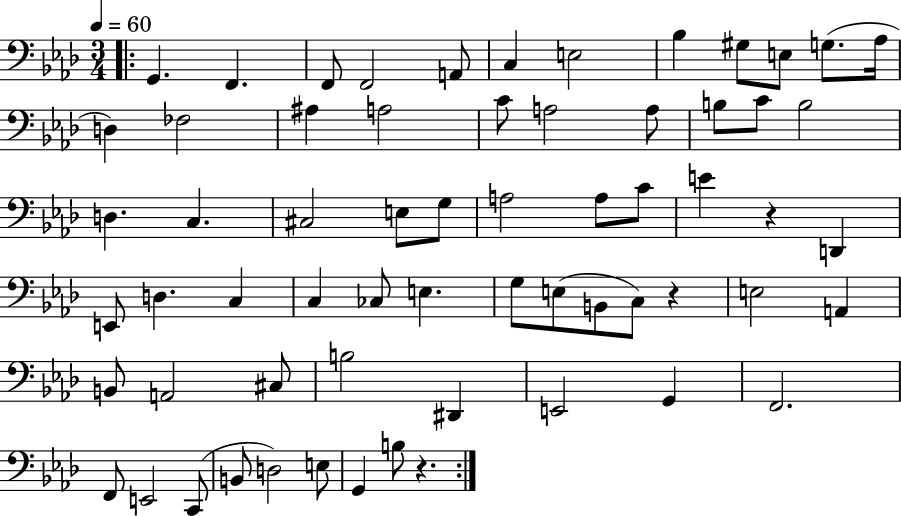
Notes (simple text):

G2/q. F2/q. F2/e F2/h A2/e C3/q E3/h Bb3/q G#3/e E3/e G3/e. Ab3/s D3/q Fb3/h A#3/q A3/h C4/e A3/h A3/e B3/e C4/e B3/h D3/q. C3/q. C#3/h E3/e G3/e A3/h A3/e C4/e E4/q R/q D2/q E2/e D3/q. C3/q C3/q Cb3/e E3/q. G3/e E3/e B2/e C3/e R/q E3/h A2/q B2/e A2/h C#3/e B3/h D#2/q E2/h G2/q F2/h. F2/e E2/h C2/e B2/e D3/h E3/e G2/q B3/e R/q.